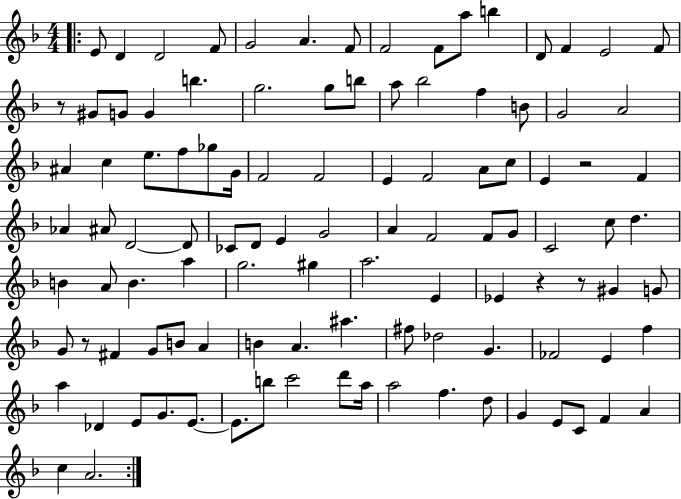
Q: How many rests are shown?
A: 5